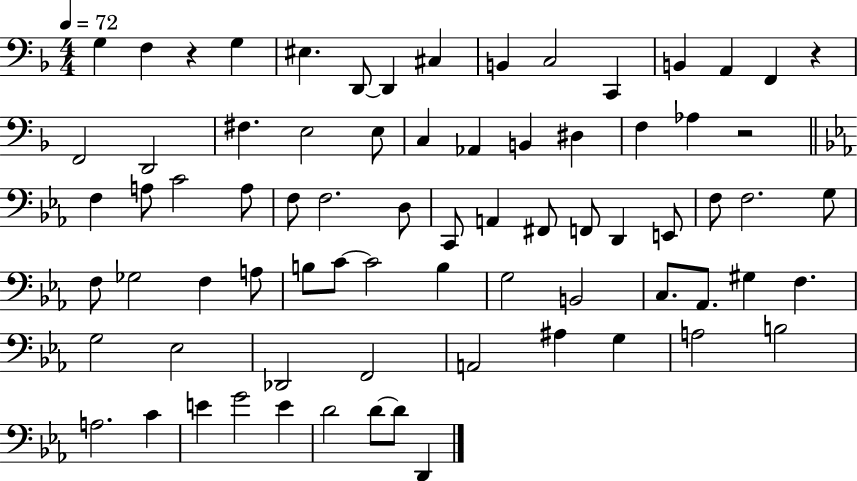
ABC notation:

X:1
T:
M:4/4
L:1/8
Q:1/4=72
K:F clef=bass
G,2 F,2 z2 G,2 | ^E,3 D,,- D,,2 ^C,2 | =B,,2 C,4 C,,2 | =B,,2 A,,2 F,,2 z2 |
F,,4 D,,4 | ^F,3 E,4 E, | C,2 _A,,2 =B,,2 ^D,2 | F,2 _A,2 z4 ||
K:Eb clef=bass
F,2 =A, C4 =A, | F, F,6 D, | C,, =A,,2 ^F,, =F,, D,,2 =E,, | F, F,6 G, |
F, _G,4 F,2 =A, | =B, C- C4 =B,2 | G,4 =B,,4 | C,3/2 A,,3/2 ^G,2 F,3 |
G,4 E,4 | _D,,4 F,,4 | =A,,4 ^A,2 G,2 | =A,4 =B,4 |
=A,6 C2 | =E2 G4 =E2 | D4 D- D D,,2 |]